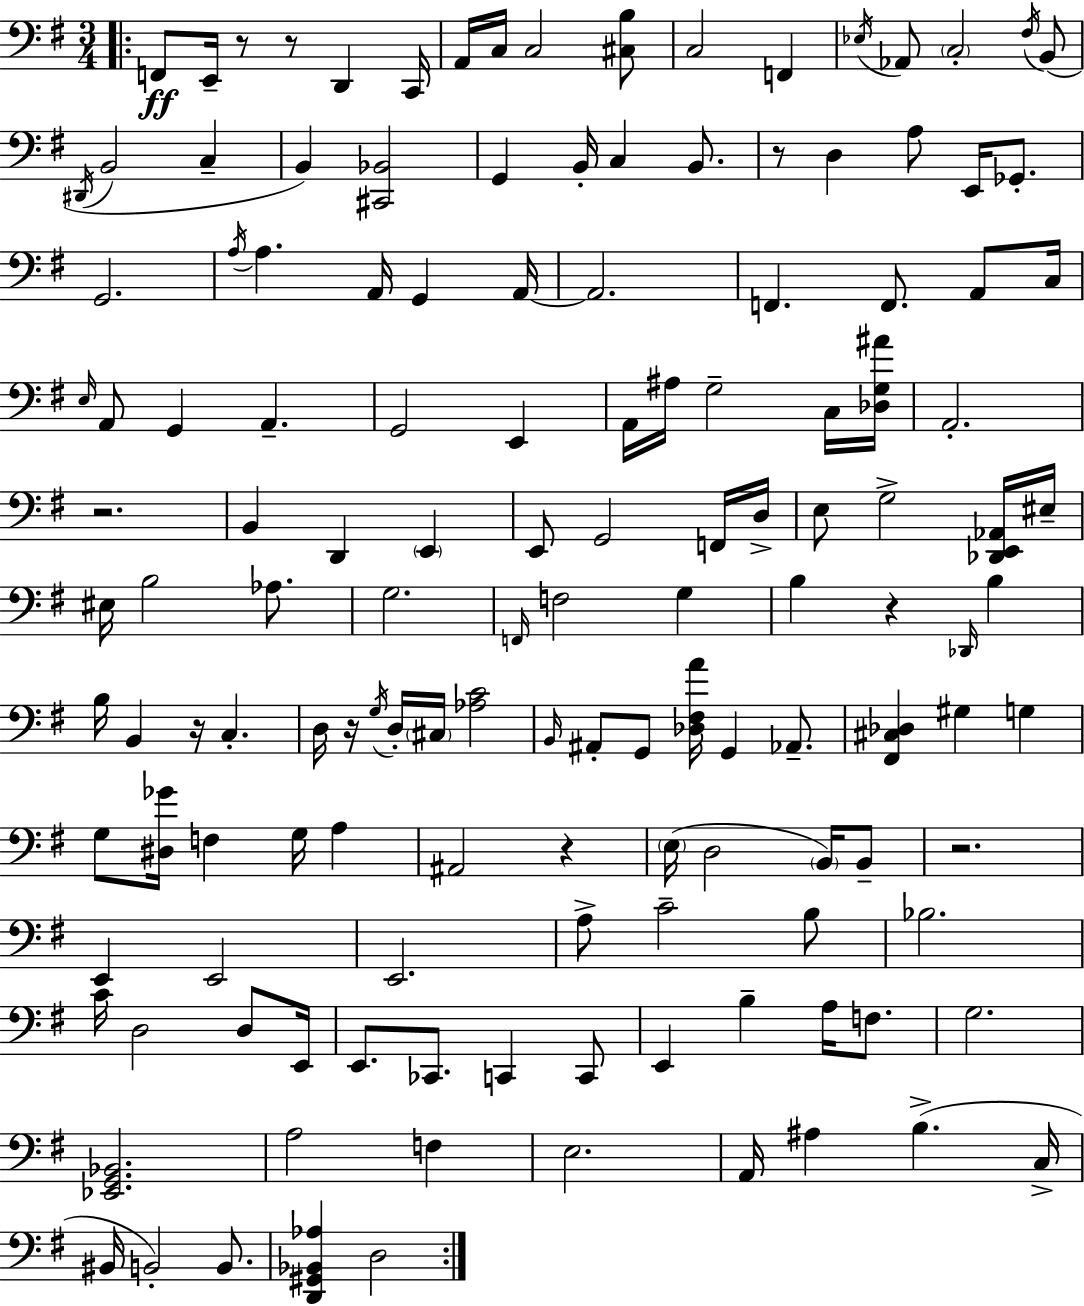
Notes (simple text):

F2/e E2/s R/e R/e D2/q C2/s A2/s C3/s C3/h [C#3,B3]/e C3/h F2/q {Eb3/s} Ab2/e C3/h {F#3/s} B2/e {D#2/s} B2/h C3/q B2/q [C#2,Bb2]/h G2/q B2/s C3/q B2/e. R/e D3/q A3/e E2/s Gb2/e. G2/h. {A3/s} A3/q. A2/s G2/q A2/s A2/h. F2/q. F2/e. A2/e C3/s {E3/s} A2/e G2/q A2/q. G2/h E2/q A2/s A#3/s G3/h C3/s [Db3,G3,A#4]/s A2/h. R/h. B2/q D2/q E2/q E2/e G2/h F2/s D3/s E3/e G3/h [Db2,E2,Ab2]/s E#3/s E#3/s B3/h Ab3/e. G3/h. {F2/s} F3/h G3/q B3/q R/q {Db2/s} B3/q B3/s B2/q R/s C3/q. D3/s R/s {G3/s} D3/s C#3/s [Ab3,C4]/h {B2/s} A#2/e G2/e [Db3,F#3,A4]/s G2/q Ab2/e. [F#2,C#3,Db3]/q G#3/q G3/q G3/e [D#3,Gb4]/s F3/q G3/s A3/q A#2/h R/q E3/s D3/h B2/s B2/e R/h. E2/q E2/h E2/h. A3/e C4/h B3/e Bb3/h. C4/s D3/h D3/e E2/s E2/e. Cb2/e. C2/q C2/e E2/q B3/q A3/s F3/e. G3/h. [Eb2,G2,Bb2]/h. A3/h F3/q E3/h. A2/s A#3/q B3/q. C3/s B#2/s B2/h B2/e. [D2,G#2,Bb2,Ab3]/q D3/h